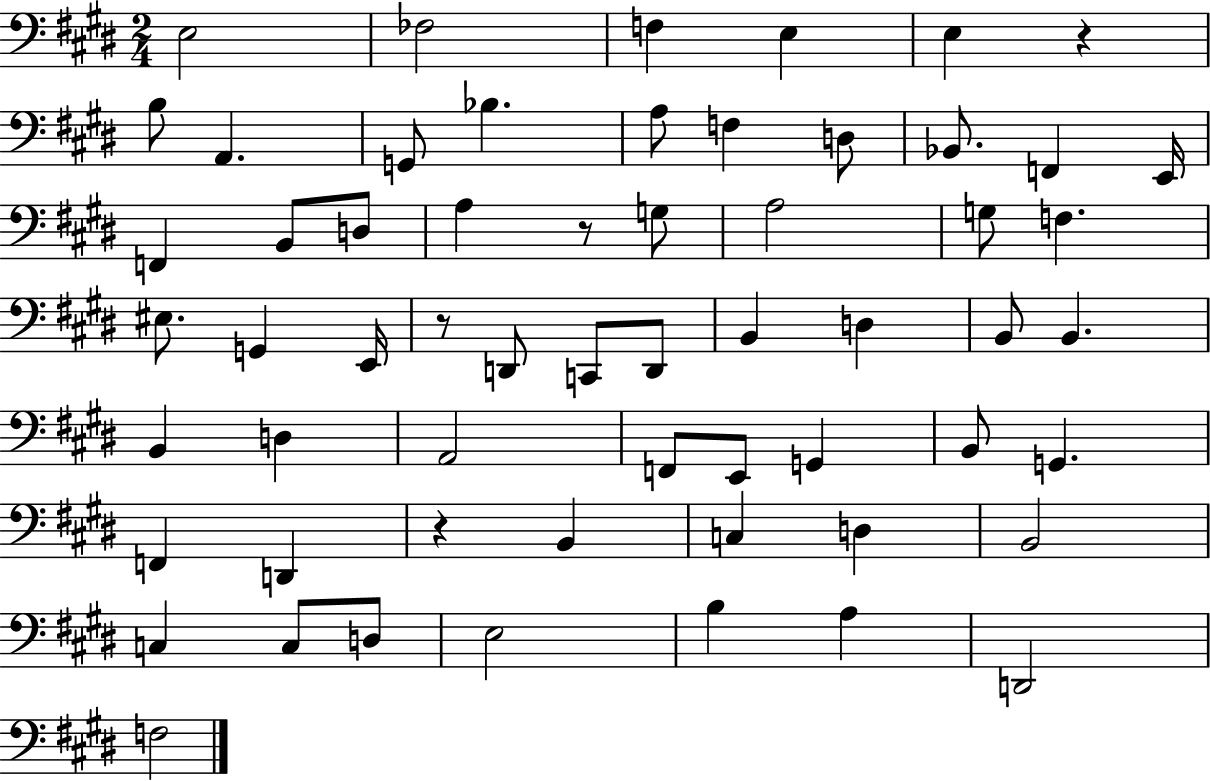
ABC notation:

X:1
T:
M:2/4
L:1/8
K:E clef=bass
E,4 | _F,4 | =F,2 E,2 | E,2 z2 |
B, A,,3 | =G,, _B,3 | A, =F,2 =D, | _B,,3/2 =F,,2 E,,/2 |
=F,,2 B,, =D, | A,2 z =G, | A,4 | =G, =F,3 |
^E,3/2 =G,,2 =E,,/2 | z =D,, =C,, =D,, | B,,2 =D,2 | B,, B,,3 |
B,,2 =D,2 | A,,4 | =F,, E,, =G,,2 | B,, =G,,3 |
=F,,2 =D,,2 | z2 B,,2 | =C,2 =D,2 | B,,4 |
=C,2 =C, =D, | E,4 | B,2 A,2 | =D,,4 |
=F,4 |]